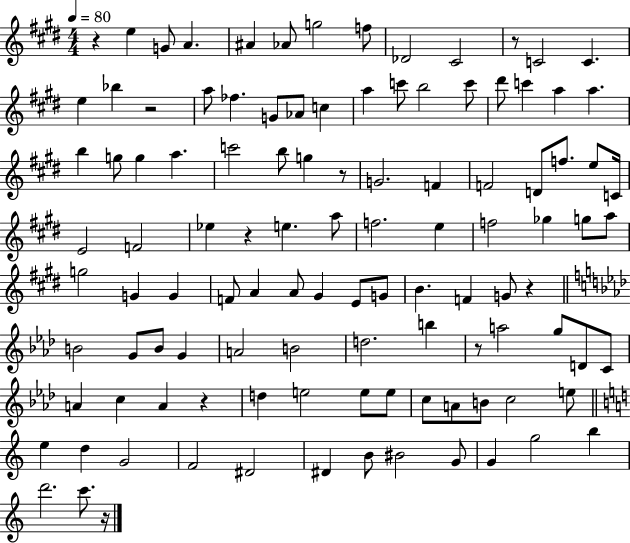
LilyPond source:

{
  \clef treble
  \numericTimeSignature
  \time 4/4
  \key e \major
  \tempo 4 = 80
  r4 e''4 g'8 a'4. | ais'4 aes'8 g''2 f''8 | des'2 cis'2 | r8 c'2 c'4. | \break e''4 bes''4 r2 | a''8 fes''4. g'8 aes'8 c''4 | a''4 c'''8 b''2 c'''8 | dis'''8 c'''4 a''4 a''4. | \break b''4 g''8 g''4 a''4. | c'''2 b''8 g''4 r8 | g'2. f'4 | f'2 d'8 f''8. e''8 c'16 | \break e'2 f'2 | ees''4 r4 e''4. a''8 | f''2. e''4 | f''2 ges''4 g''8 a''8 | \break g''2 g'4 g'4 | f'8 a'4 a'8 gis'4 e'8 g'8 | b'4. f'4 g'8 r4 | \bar "||" \break \key aes \major b'2 g'8 b'8 g'4 | a'2 b'2 | d''2. b''4 | r8 a''2 g''8 d'8 c'8 | \break a'4 c''4 a'4 r4 | d''4 e''2 e''8 e''8 | c''8 a'8 b'8 c''2 e''8 | \bar "||" \break \key c \major e''4 d''4 g'2 | f'2 dis'2 | dis'4 b'8 bis'2 g'8 | g'4 g''2 b''4 | \break d'''2. c'''8. r16 | \bar "|."
}